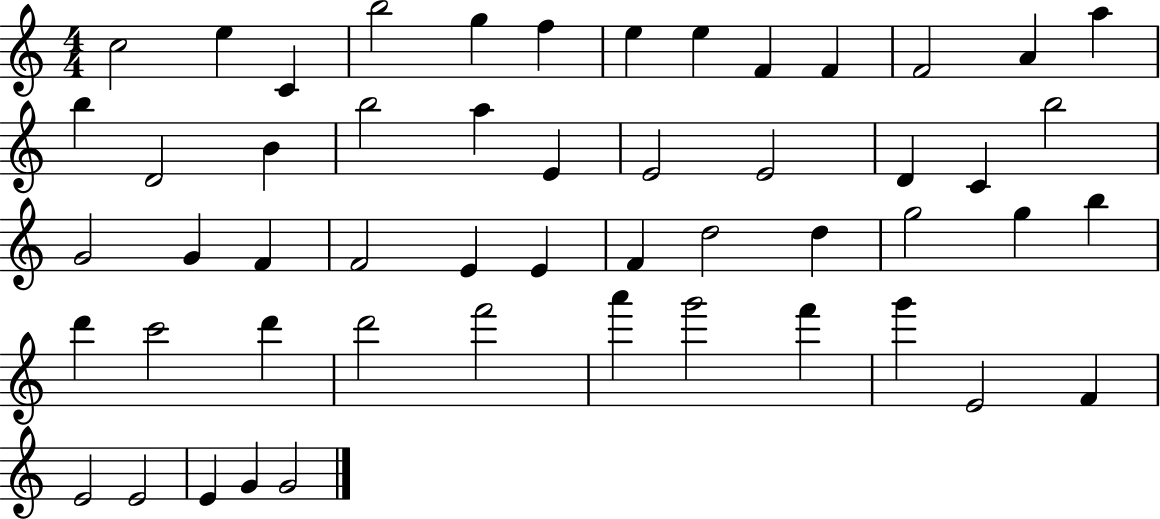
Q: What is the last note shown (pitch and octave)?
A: G4